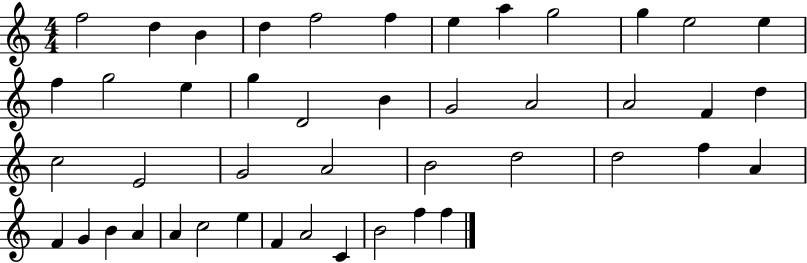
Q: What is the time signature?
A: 4/4